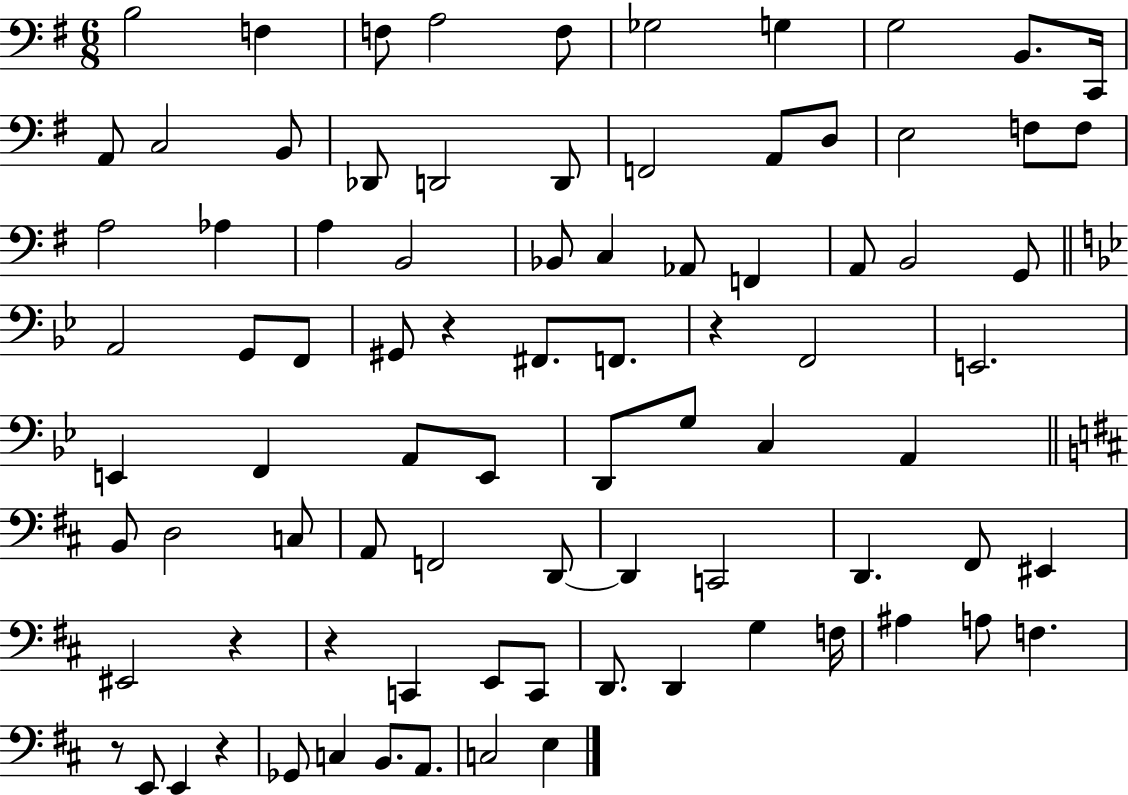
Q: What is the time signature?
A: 6/8